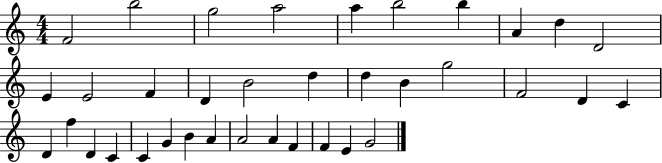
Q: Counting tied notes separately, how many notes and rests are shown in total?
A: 36